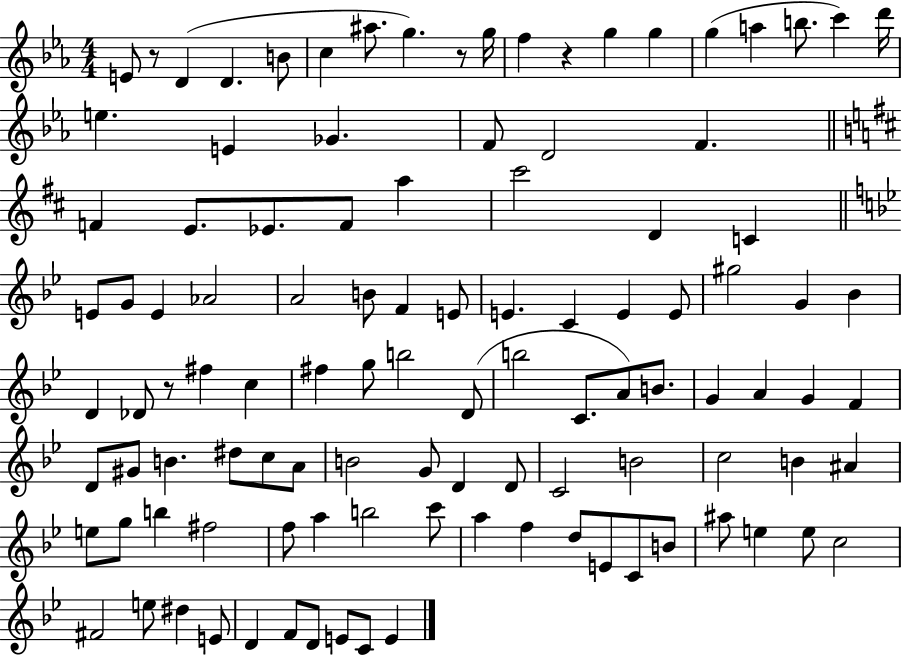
E4/e R/e D4/q D4/q. B4/e C5/q A#5/e. G5/q. R/e G5/s F5/q R/q G5/q G5/q G5/q A5/q B5/e. C6/q D6/s E5/q. E4/q Gb4/q. F4/e D4/h F4/q. F4/q E4/e. Eb4/e. F4/e A5/q C#6/h D4/q C4/q E4/e G4/e E4/q Ab4/h A4/h B4/e F4/q E4/e E4/q. C4/q E4/q E4/e G#5/h G4/q Bb4/q D4/q Db4/e R/e F#5/q C5/q F#5/q G5/e B5/h D4/e B5/h C4/e. A4/e B4/e. G4/q A4/q G4/q F4/q D4/e G#4/e B4/q. D#5/e C5/e A4/e B4/h G4/e D4/q D4/e C4/h B4/h C5/h B4/q A#4/q E5/e G5/e B5/q F#5/h F5/e A5/q B5/h C6/e A5/q F5/q D5/e E4/e C4/e B4/e A#5/e E5/q E5/e C5/h F#4/h E5/e D#5/q E4/e D4/q F4/e D4/e E4/e C4/e E4/q